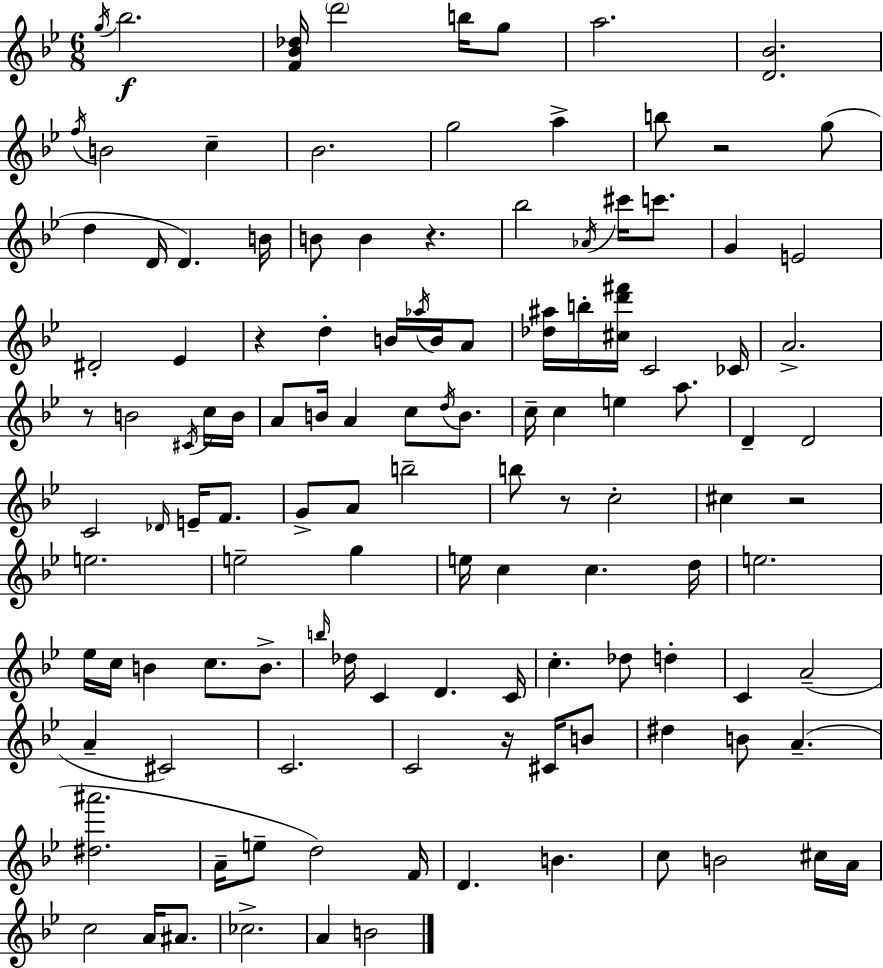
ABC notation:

X:1
T:
M:6/8
L:1/8
K:Gm
{/g/2} !f!b6 | [FB_d]/2 =d'4 =b/2 g | a6 | [DB]6 |
{/f/2} =B4 !tenuto!c2 | B6 | g4 !accent!a2 | =b z4 (g |
d2 D/2 D3) =B/2 | =B =B2 z3 | b4 {/_A/2} ^c'/2 =c'3/2 | G2 =E4 |
.^D4 E2 | z2 .d2 =B/2 {/_a/2} =B/2 =A | [_d^a]/2 .=b/2 [^c=d'^f']/2 =C4 _C/2 | !accent!A6 |
z =B4 {/^C/2} =c/2 =B/2 | A =B/2 A2 c {/d/2} =B3/2 | !tenuto!c/2 c2 =e2 a3/2 | !tenuto!D2 D4 |
C4 {_D/2} !tenuto!=E/2 F3/2 | !accent!G A !tenuto!=b4 | =b z .c4 | ^c2 z4 |
=e6 | !tenuto!=e4 g2 | =e/2 c2 c3 d/2 | =e6 |
e/2 c/2 =B2 c3/2 !accent!=B3/2 | {=b/2} _d/2 C2 =D3 C/2 | .c3 _d .=d2 | C2 (!tenuto!A4 |
!tenuto!A2 ^C4) | C6 | C4 z/2 ^C/2 =B | ^d2 =B (!tenuto!A3 |
[^d^a']6 | !tenuto!A/2 !tenuto!=e d4) F/2 | D3 =B3 | c =B4 ^c/2 A/2 |
c4 A/2 ^A3/2 | !accent!_c6 | A2 =B4 |]